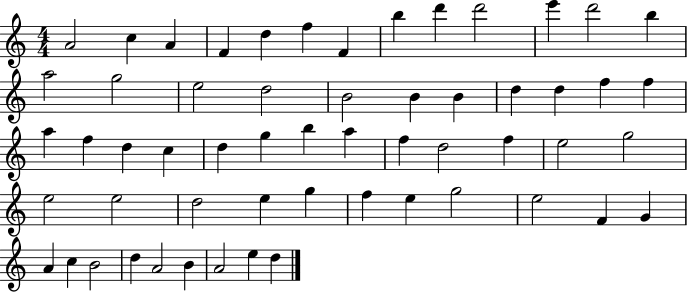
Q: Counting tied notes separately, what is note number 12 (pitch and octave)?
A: D6